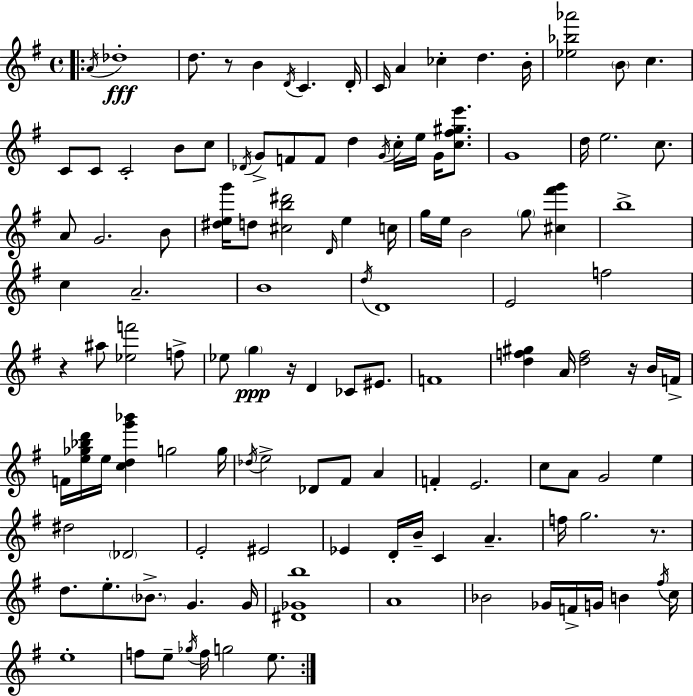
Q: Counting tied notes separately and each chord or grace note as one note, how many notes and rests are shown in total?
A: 124